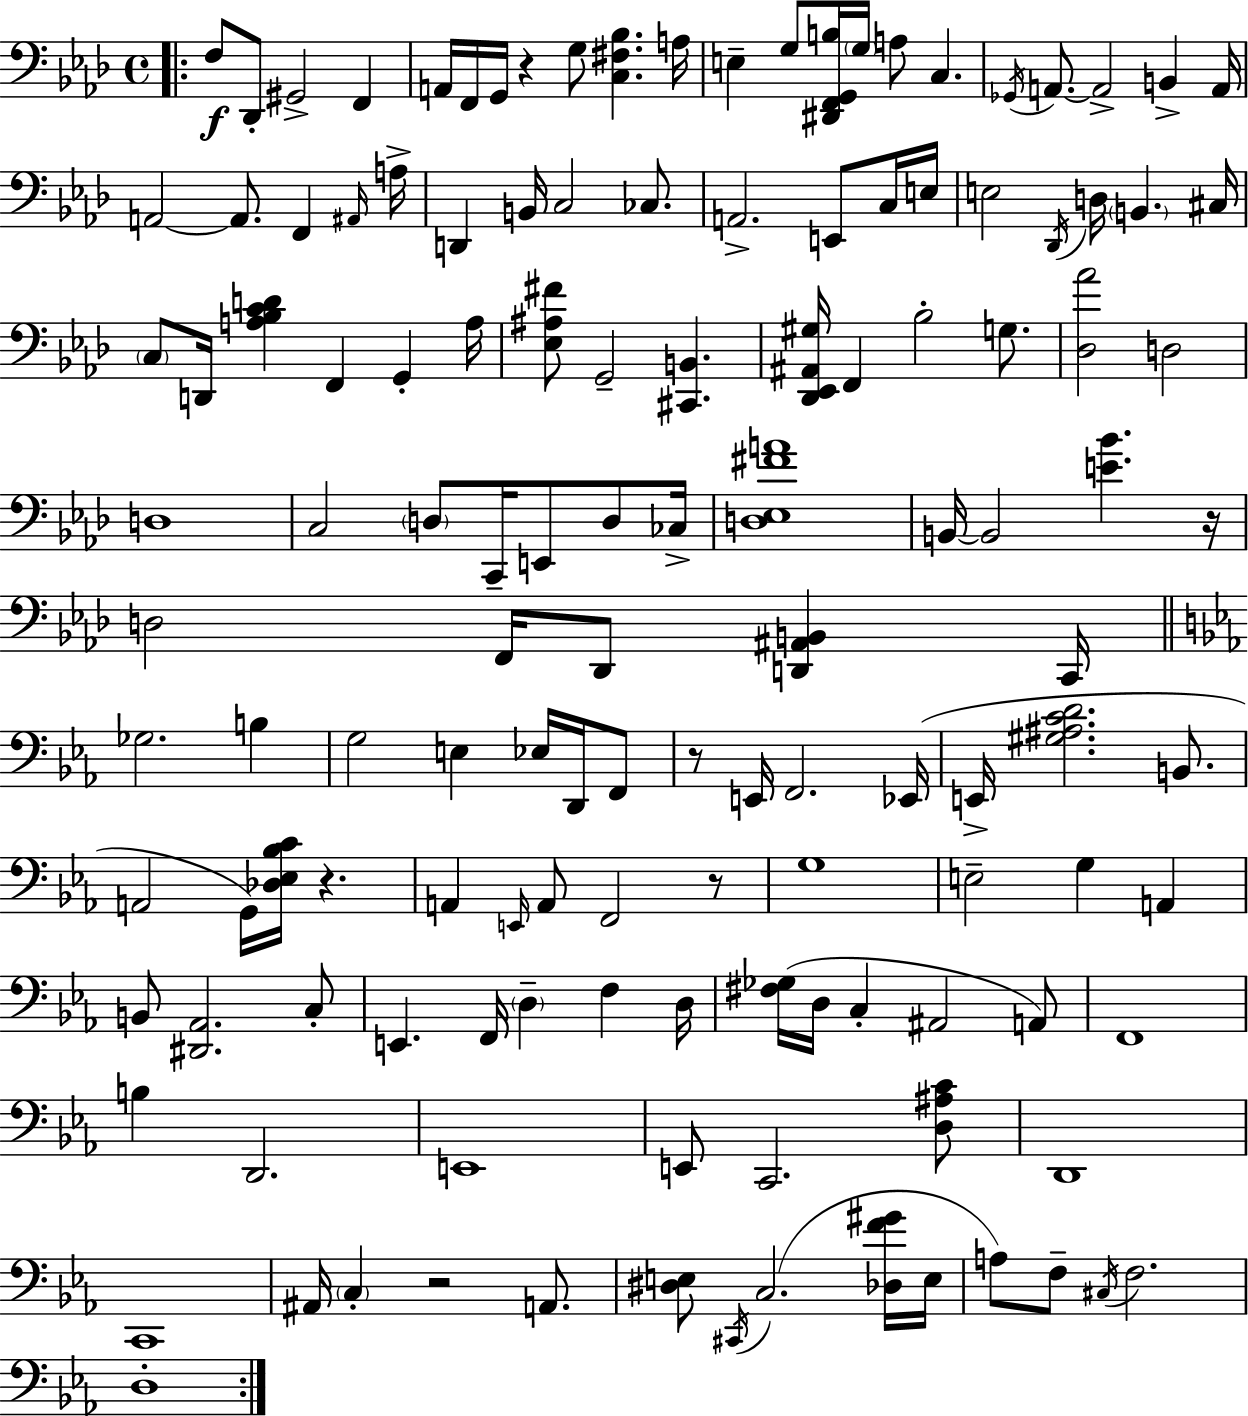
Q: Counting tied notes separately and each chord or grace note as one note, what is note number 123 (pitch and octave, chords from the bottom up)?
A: [Db3,F4,G#4]